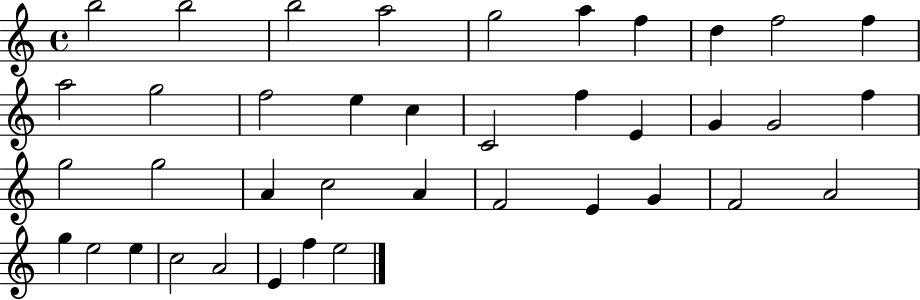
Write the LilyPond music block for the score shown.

{
  \clef treble
  \time 4/4
  \defaultTimeSignature
  \key c \major
  b''2 b''2 | b''2 a''2 | g''2 a''4 f''4 | d''4 f''2 f''4 | \break a''2 g''2 | f''2 e''4 c''4 | c'2 f''4 e'4 | g'4 g'2 f''4 | \break g''2 g''2 | a'4 c''2 a'4 | f'2 e'4 g'4 | f'2 a'2 | \break g''4 e''2 e''4 | c''2 a'2 | e'4 f''4 e''2 | \bar "|."
}